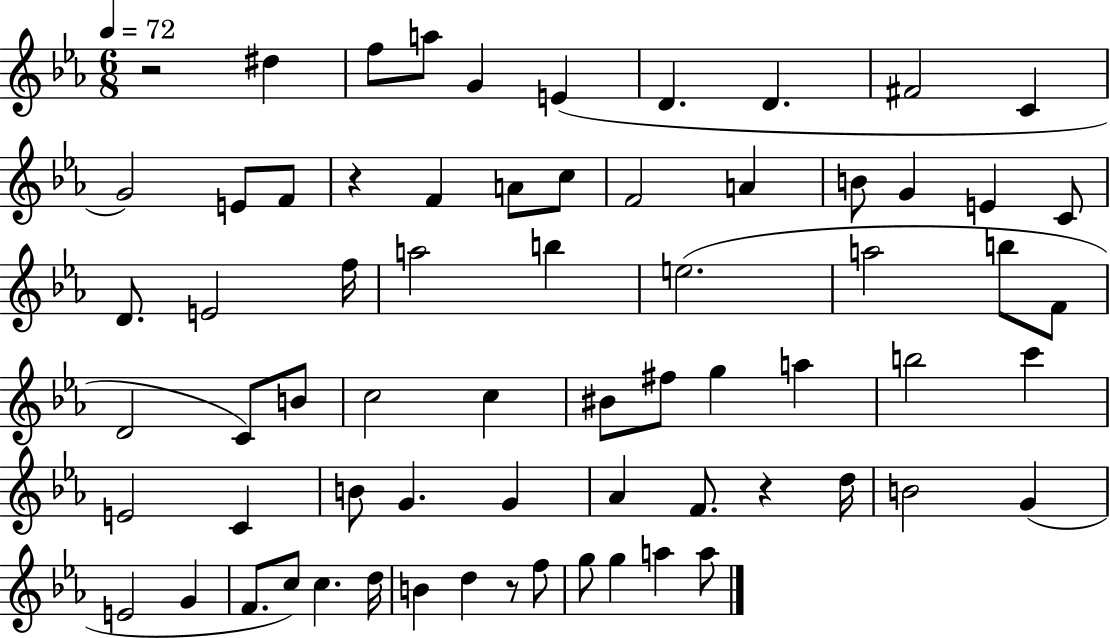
{
  \clef treble
  \numericTimeSignature
  \time 6/8
  \key ees \major
  \tempo 4 = 72
  r2 dis''4 | f''8 a''8 g'4 e'4( | d'4. d'4. | fis'2 c'4 | \break g'2) e'8 f'8 | r4 f'4 a'8 c''8 | f'2 a'4 | b'8 g'4 e'4 c'8 | \break d'8. e'2 f''16 | a''2 b''4 | e''2.( | a''2 b''8 f'8 | \break d'2 c'8) b'8 | c''2 c''4 | bis'8 fis''8 g''4 a''4 | b''2 c'''4 | \break e'2 c'4 | b'8 g'4. g'4 | aes'4 f'8. r4 d''16 | b'2 g'4( | \break e'2 g'4 | f'8. c''8) c''4. d''16 | b'4 d''4 r8 f''8 | g''8 g''4 a''4 a''8 | \break \bar "|."
}